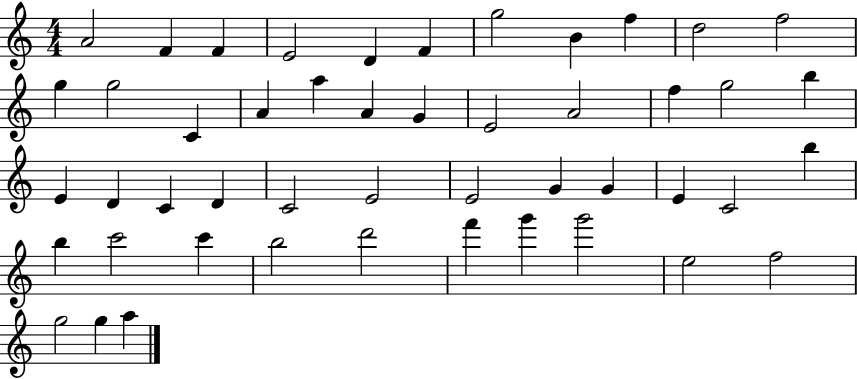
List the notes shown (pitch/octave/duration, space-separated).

A4/h F4/q F4/q E4/h D4/q F4/q G5/h B4/q F5/q D5/h F5/h G5/q G5/h C4/q A4/q A5/q A4/q G4/q E4/h A4/h F5/q G5/h B5/q E4/q D4/q C4/q D4/q C4/h E4/h E4/h G4/q G4/q E4/q C4/h B5/q B5/q C6/h C6/q B5/h D6/h F6/q G6/q G6/h E5/h F5/h G5/h G5/q A5/q